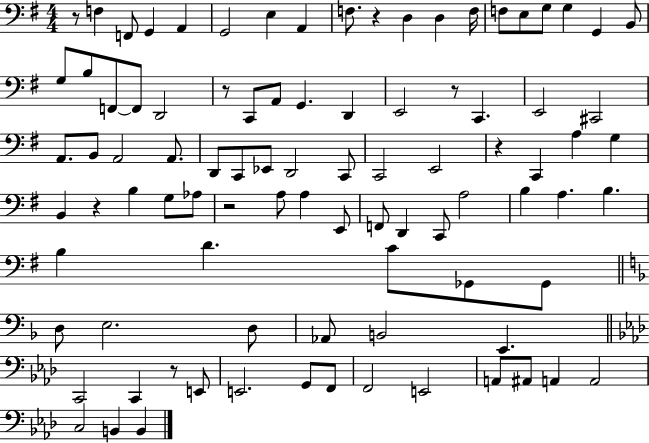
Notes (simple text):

R/e F3/q F2/e G2/q A2/q G2/h E3/q A2/q F3/e. R/q D3/q D3/q F3/s F3/e E3/e G3/e G3/q G2/q B2/e G3/e B3/e F2/e F2/e D2/h R/e C2/e A2/e G2/q. D2/q E2/h R/e C2/q. E2/h C#2/h A2/e. B2/e A2/h A2/e. D2/e C2/e Eb2/e D2/h C2/e C2/h E2/h R/q C2/q A3/q G3/q B2/q R/q B3/q G3/e Ab3/e R/h A3/e A3/q E2/e F2/e D2/q C2/e A3/h B3/q A3/q. B3/q. B3/q D4/q. C4/e Gb2/e Gb2/e D3/e E3/h. D3/e Ab2/e B2/h E2/q. C2/h C2/q R/e E2/e E2/h. G2/e F2/e F2/h E2/h A2/e A#2/e A2/q A2/h C3/h B2/q B2/q